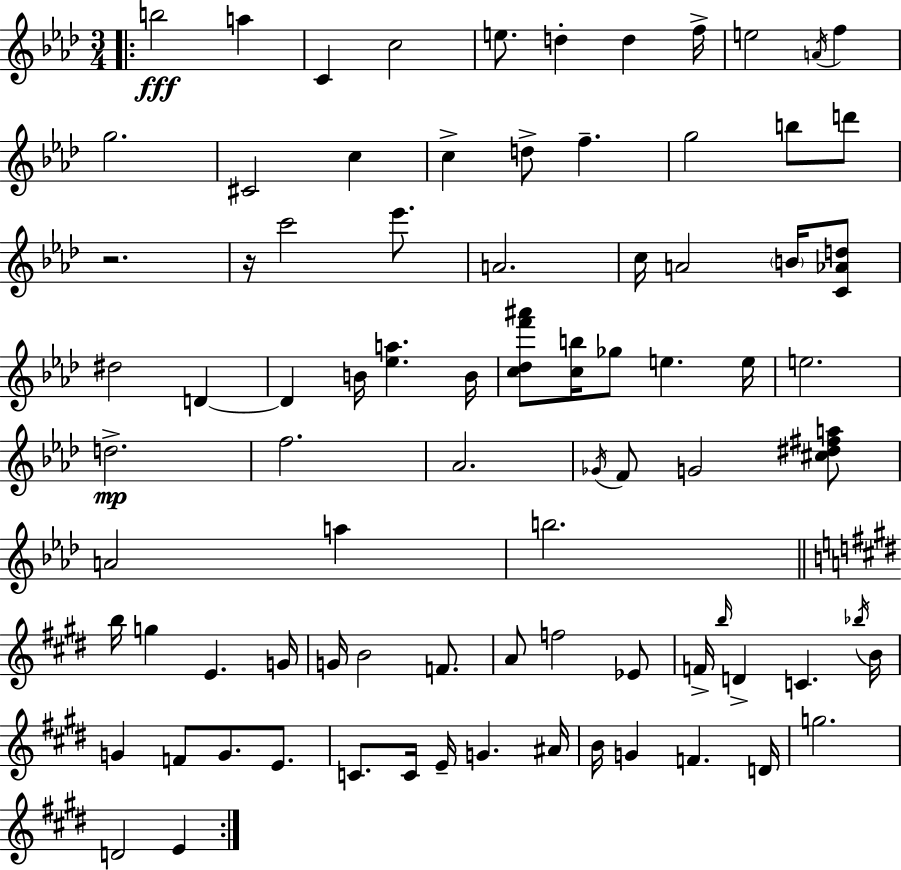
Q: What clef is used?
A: treble